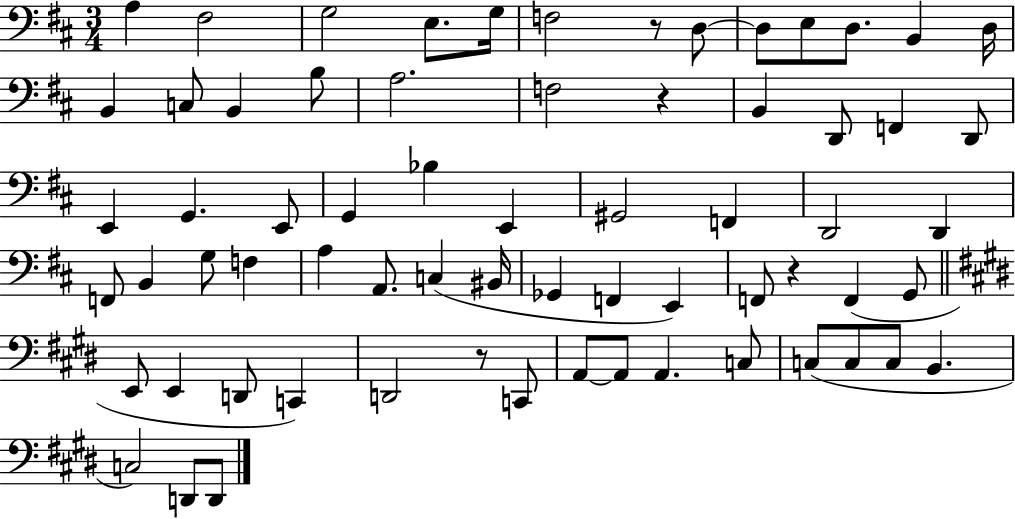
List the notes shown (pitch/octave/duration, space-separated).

A3/q F#3/h G3/h E3/e. G3/s F3/h R/e D3/e D3/e E3/e D3/e. B2/q D3/s B2/q C3/e B2/q B3/e A3/h. F3/h R/q B2/q D2/e F2/q D2/e E2/q G2/q. E2/e G2/q Bb3/q E2/q G#2/h F2/q D2/h D2/q F2/e B2/q G3/e F3/q A3/q A2/e. C3/q B#2/s Gb2/q F2/q E2/q F2/e R/q F2/q G2/e E2/e E2/q D2/e C2/q D2/h R/e C2/e A2/e A2/e A2/q. C3/e C3/e C3/e C3/e B2/q. C3/h D2/e D2/e